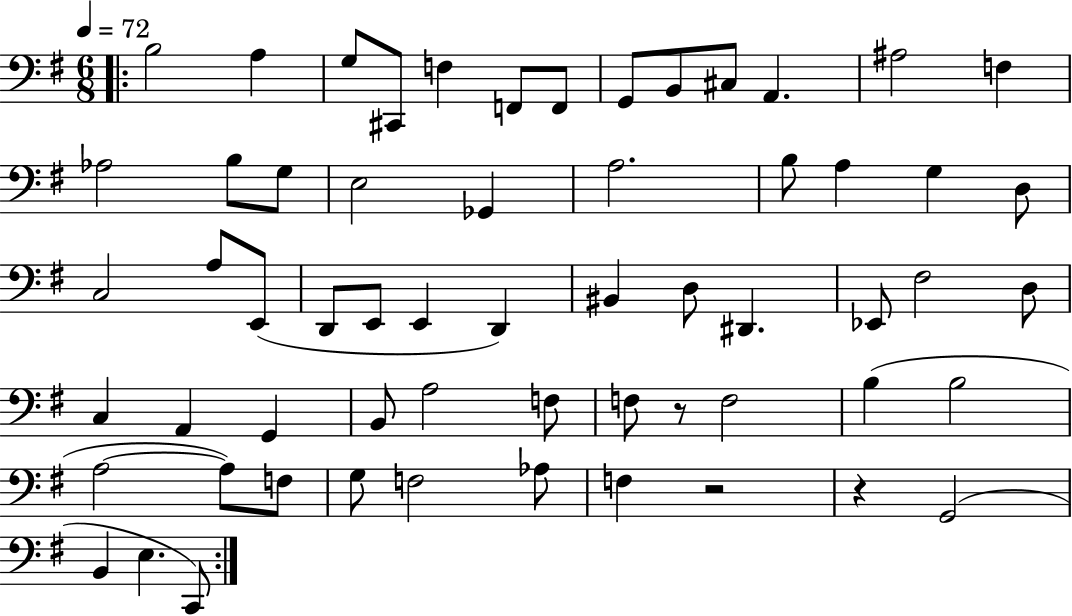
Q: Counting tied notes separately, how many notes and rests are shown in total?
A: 60